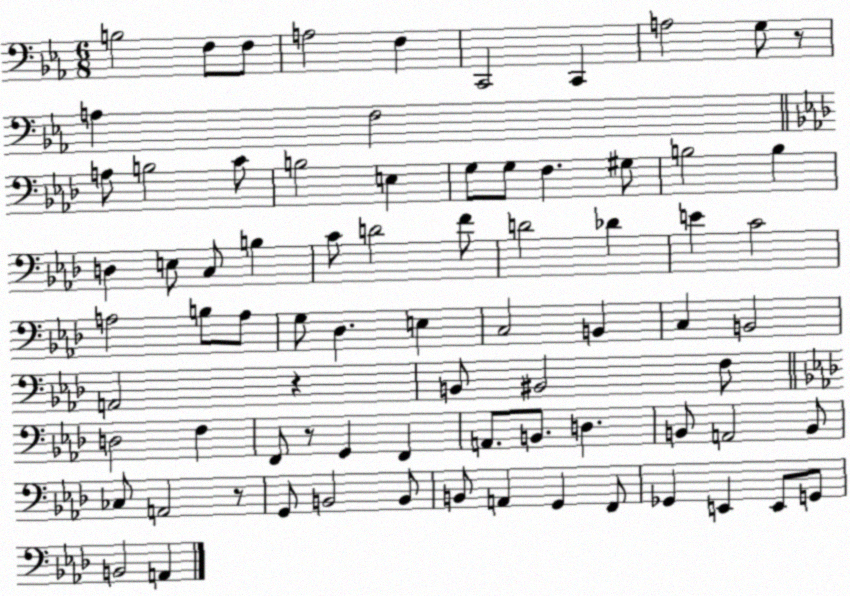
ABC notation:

X:1
T:
M:6/8
L:1/8
K:Eb clef=bass
=B,4 F, F, | =A,4 F,2 | C,,4 C,,2 | =A,4 G, z |
=A,2 F,4 ||
K:Ab clef=bass
=A, =B,4 C | =B,4 =E,2 | G, G, F,3 ^G, | =B,4 =B,2 |
=D,2 =E, C, =B,2 | C =D4 F | =D4 _D2 | =E2 C4 |
=A,4 =B, =A, | G, D,3 =E,2 | C,4 =B,,2 | C,2 =B,,4 |
=A,,4 z2 | =B,, ^B,,4 F, ||
K:Ab clef=bass
=D,4 F,2 | F,, z G,,2 F,,2 | =A,,3/2 =B,,3/2 =D,3 | =B,, =A,,4 =B,, |
_C, =A,,4 z | G,, =B,,4 =B,, | =B,, =A,,2 G,,2 F,, | _G,,2 =E,,2 =E,, =G,, |
=B,,4 =A,,2 |]